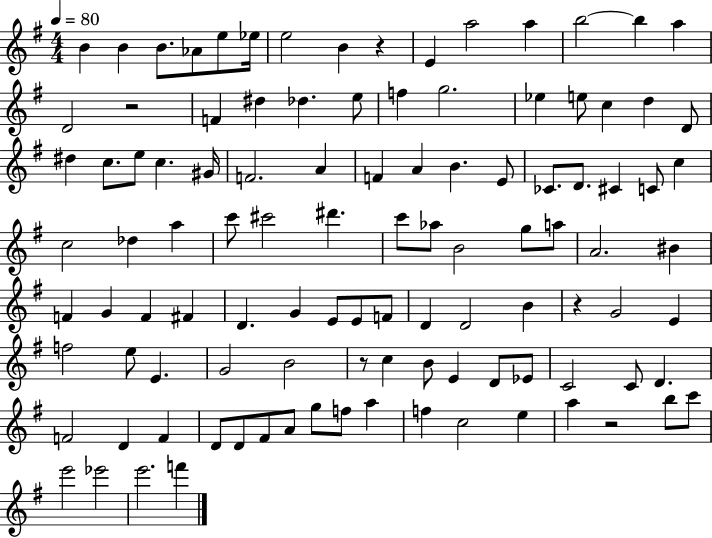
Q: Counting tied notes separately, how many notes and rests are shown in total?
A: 107